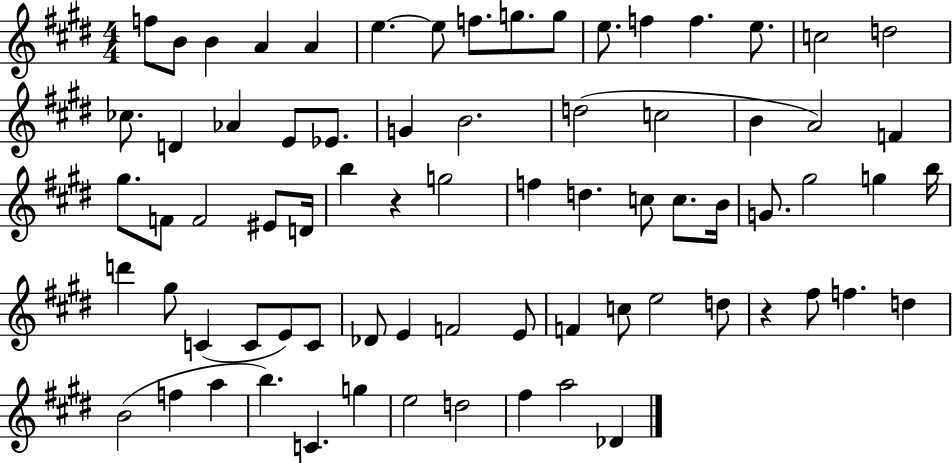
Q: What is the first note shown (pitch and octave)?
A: F5